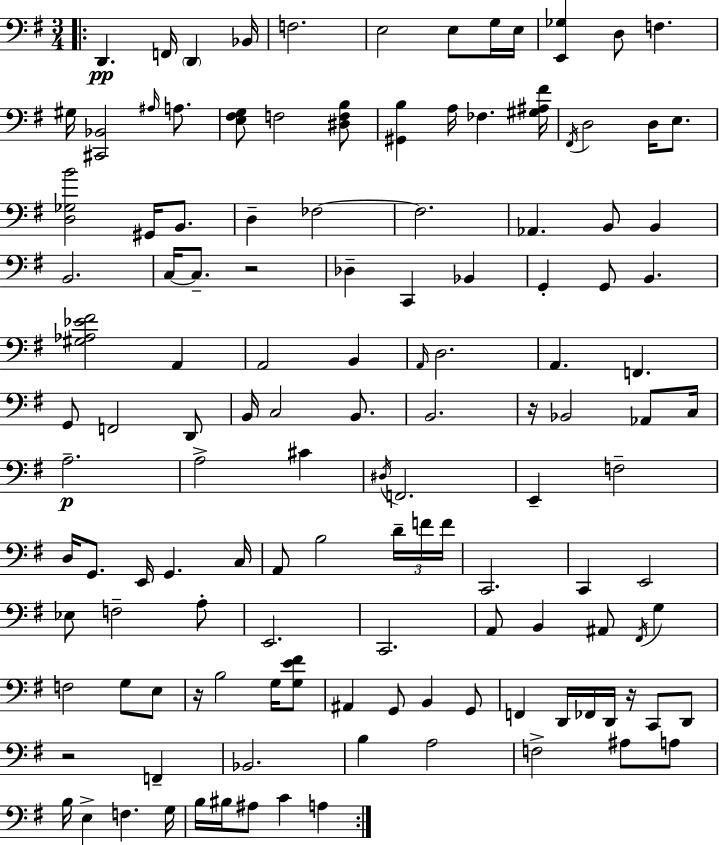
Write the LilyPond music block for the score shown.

{
  \clef bass
  \numericTimeSignature
  \time 3/4
  \key g \major
  \repeat volta 2 { \bar ".|:" d,4.\pp f,16 \parenthesize d,4 bes,16 | f2. | e2 e8 g16 e16 | <e, ges>4 d8 f4. | \break gis16 <cis, bes,>2 \grace { ais16 } a8. | <e fis g>8 f2 <dis f b>8 | <gis, b>4 a16 fes4. <gis ais fis'>16 | \acciaccatura { fis,16 } d2 d16 e8. | \break <d ges b'>2 gis,16 b,8. | d4-- fes2~ | fes2. | aes,4. b,8 b,4 | \break b,2. | c16~ c8.-- r2 | des4-- c,4 bes,4 | g,4-. g,8 b,4. | \break <gis aes ees' fis'>2 a,4 | a,2 b,4 | \grace { a,16 } d2. | a,4. f,4. | \break g,8 f,2 d,8 | b,16 c2 b,8. | b,2. | r16 bes,2 aes,8 c16 | \break a2.--\p | a2-> cis'4 | \acciaccatura { dis16 } f,2. | e,4-- f2-- | \break d16 g,8. e,16 g,4. c16 | a,8 b2 \tuplet 3/2 { d'16-- f'16 f'16 } | c,2. | c,4 e,2 | \break ees8 f2-- a8-. | e,2. | c,2. | a,8 b,4 ais,8 \acciaccatura { fis,16 } g4 | \break f2 g8 e8 | r16 b2 g16 <g e' fis'>8 | ais,4 g,8 b,4 g,8 | f,4 d,16 fes,16 d,16 r16 c,8 d,8 | \break r2 f,4-- | bes,2. | b4 a2 | f2-> ais8 a8 | \break b16 e4-> f4. g16 | b16 bis16 ais8 c'4 a4 | }
}